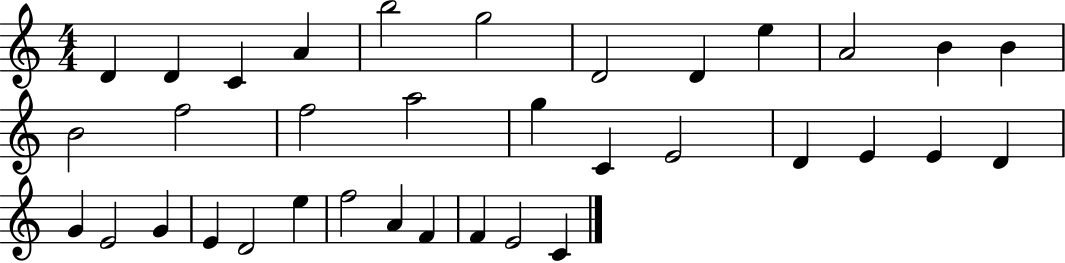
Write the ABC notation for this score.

X:1
T:
M:4/4
L:1/8
K:C
D2 D2 C2 A2 | b4 g4 | D4 D2 e2 | A4 B2 B2 |
B4 f4 | f4 a4 | g2 C2 E4 | D2 E2 E2 D2 |
G2 E4 G2 | E2 D4 e2 | f4 A2 F2 | F2 E4 C2 |]